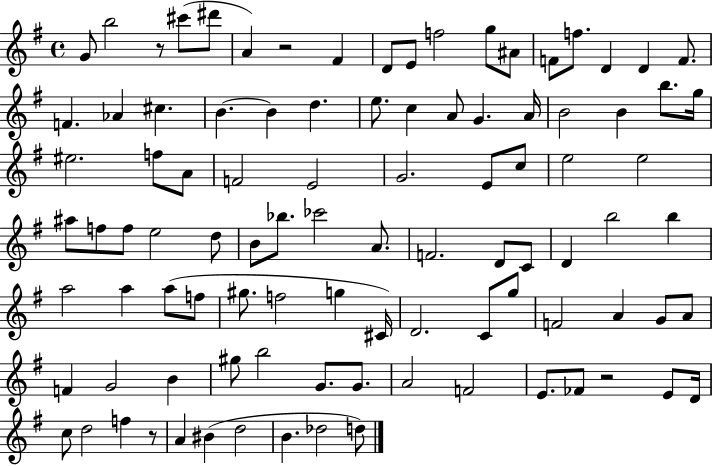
X:1
T:
M:C
L:1/8
K:G
G b4 z (^c' ^d' | A2) z4 F2 | D E =f4 g ^A | =F =f3/2 D2 D2 =F3/2 |
=F3 _A2 ^c3 | B3- B2 d3 | e3/2 c2 A G3 A/2 | B4 B2 b3/2 g/2 |
^e6 =f A | =F4 E4 | G6 E c | e4 e4 |
^a =f =f e4 d | B _b3/2 _c'4 A3/2 | =F6 D C | D2 b4 b2 |
a4 a2 (a =f | ^g3/2 =f4 =g2 ^C/2) | D6 C g | =F4 A2 G A |
=F2 G4 B2 | ^g b4 =G3/2 =G3/2 | A4 =F4 | E3/2 _F z4 E D/2 |
c d4 =f2 z | A2 (^B2 d4 | B3 _d4 =d) |]